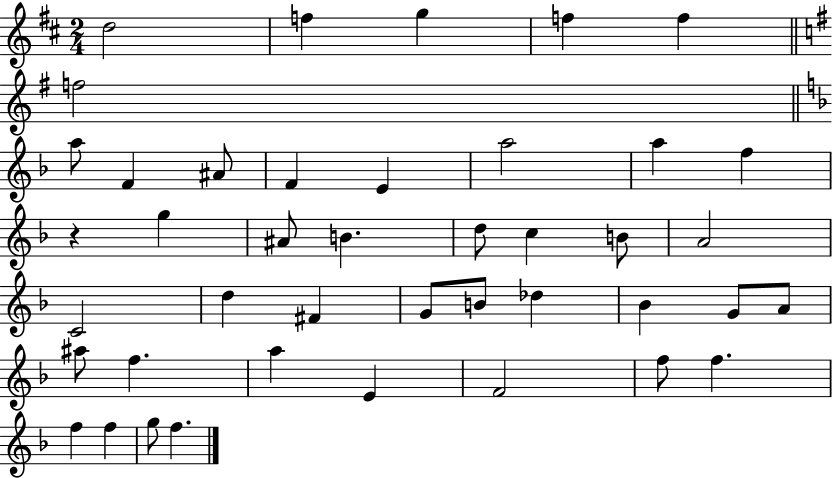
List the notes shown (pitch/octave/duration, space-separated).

D5/h F5/q G5/q F5/q F5/q F5/h A5/e F4/q A#4/e F4/q E4/q A5/h A5/q F5/q R/q G5/q A#4/e B4/q. D5/e C5/q B4/e A4/h C4/h D5/q F#4/q G4/e B4/e Db5/q Bb4/q G4/e A4/e A#5/e F5/q. A5/q E4/q F4/h F5/e F5/q. F5/q F5/q G5/e F5/q.